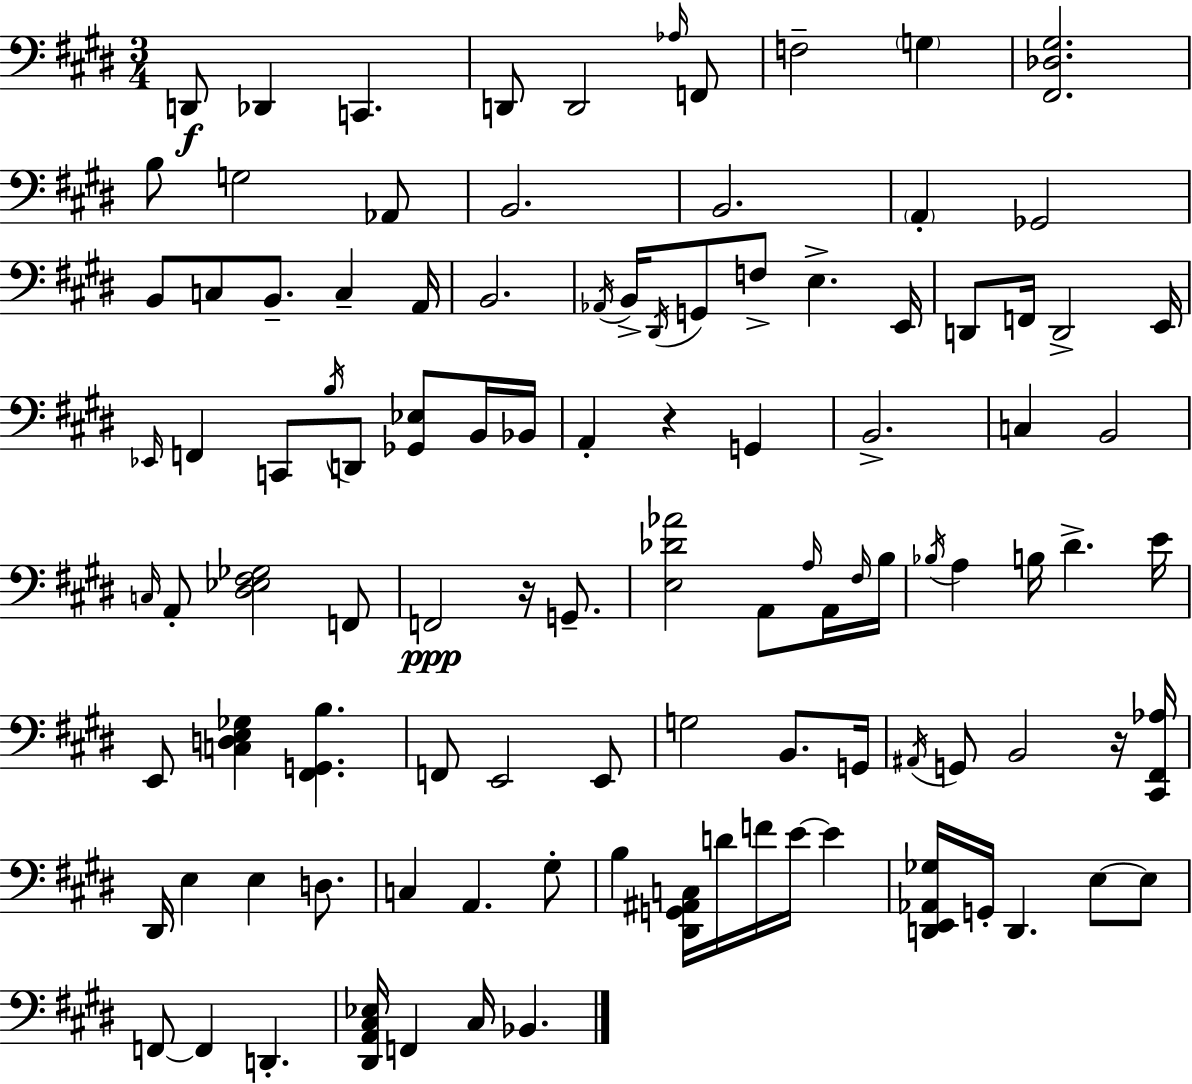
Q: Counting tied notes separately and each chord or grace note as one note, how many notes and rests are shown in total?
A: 105